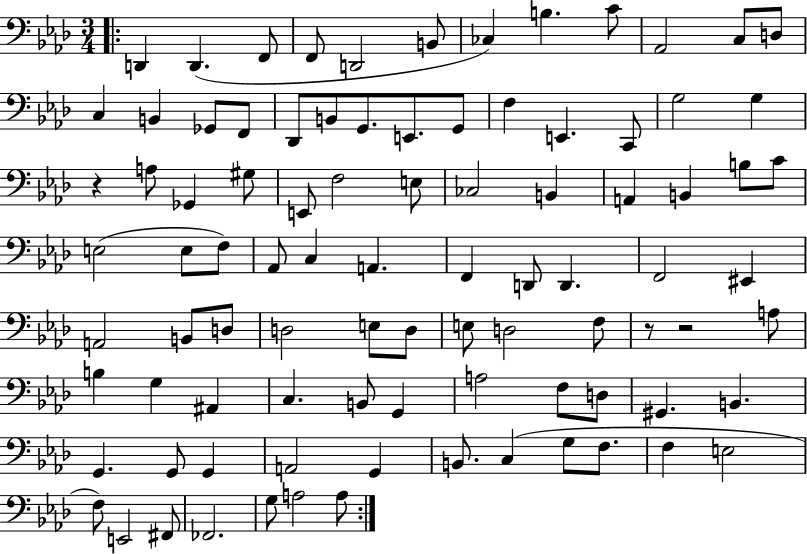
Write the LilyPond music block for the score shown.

{
  \clef bass
  \numericTimeSignature
  \time 3/4
  \key aes \major
  \repeat volta 2 { \bar ".|:" d,4 d,4.( f,8 | f,8 d,2 b,8 | ces4) b4. c'8 | aes,2 c8 d8 | \break c4 b,4 ges,8 f,8 | des,8 b,8 g,8. e,8. g,8 | f4 e,4. c,8 | g2 g4 | \break r4 a8 ges,4 gis8 | e,8 f2 e8 | ces2 b,4 | a,4 b,4 b8 c'8 | \break e2( e8 f8) | aes,8 c4 a,4. | f,4 d,8 d,4. | f,2 eis,4 | \break a,2 b,8 d8 | d2 e8 d8 | e8 d2 f8 | r8 r2 a8 | \break b4 g4 ais,4 | c4. b,8 g,4 | a2 f8 d8 | gis,4. b,4. | \break g,4. g,8 g,4 | a,2 g,4 | b,8. c4( g8 f8. | f4 e2 | \break f8) e,2 fis,8 | fes,2. | g8 a2 a8 | }
}